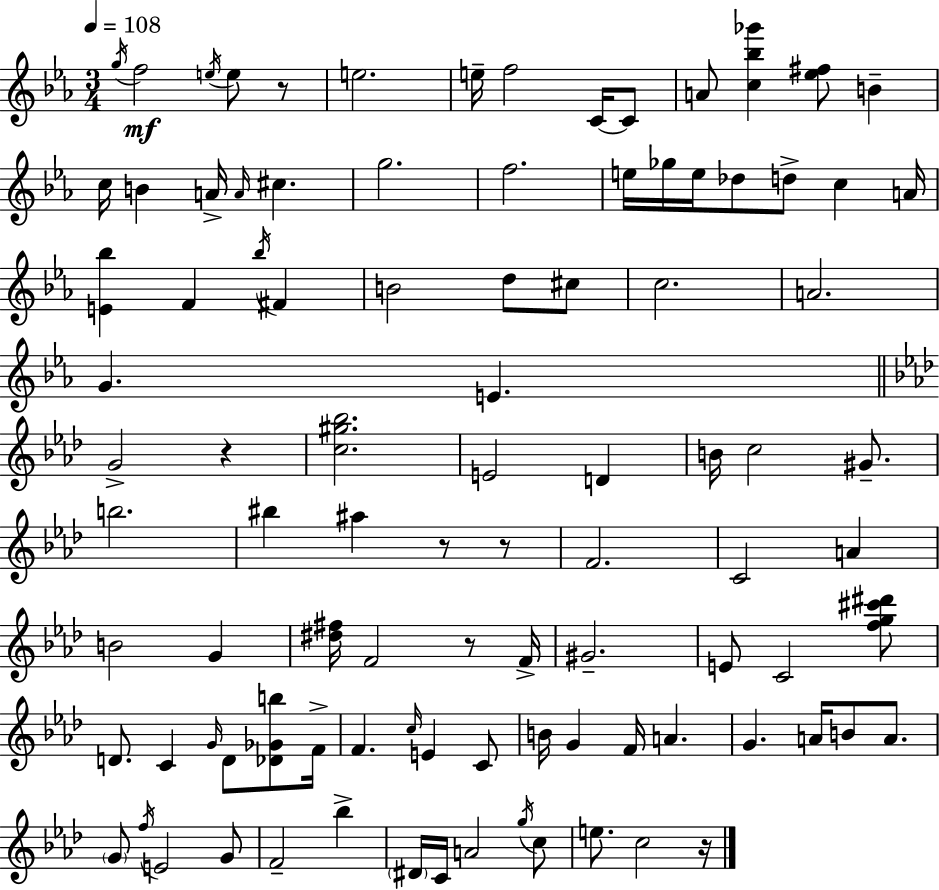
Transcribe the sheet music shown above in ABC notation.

X:1
T:
M:3/4
L:1/8
Q:1/4=108
K:Cm
{/g/2} !mf!f4 {/=e/2} =e z | =e6 | !tenuto!=e/2 f4 C/2- C | =A [cb_g']2 [e^f] !tenuto!=B2 |
c/2 =B2 !accent!=A/2 {=A/2} ^c3 | g6 | f6 | =e/2 _g/2 =e/2 _d !accent!=d c2 =A/2 |
[=Eb]2 F2 {/b/2} ^F2 | =B4 d ^c | c6 | =A6 |
G3 =E3 ||
K:Ab
!accent!G4 z2 | [c^gb]6 | =E4 =D2 | =B/2 c4 !tenuto!^G3/2 |
=b6 | ^b2 ^a2 z z | F6 | C4 =A2 |
=B4 G2 | [^d^f]/2 =F4 z !accent!=F/2 | !tenuto!^G6 | =E C4 [fg^c'^d'] |
=D3/2 C2 {G/2} =D [_D_G=b] !accent!F/2 | F3 {c/2} =E2 C | =B/2 G2 F/2 =A3 | G3 =A/2 =B =A3/2 |
G {/f/2} =E4 G | !tenuto!F4 !accent!b2 | ^D/2 C/2 =A4 {/g/2} c | =e3/2 c4 z/2 |]